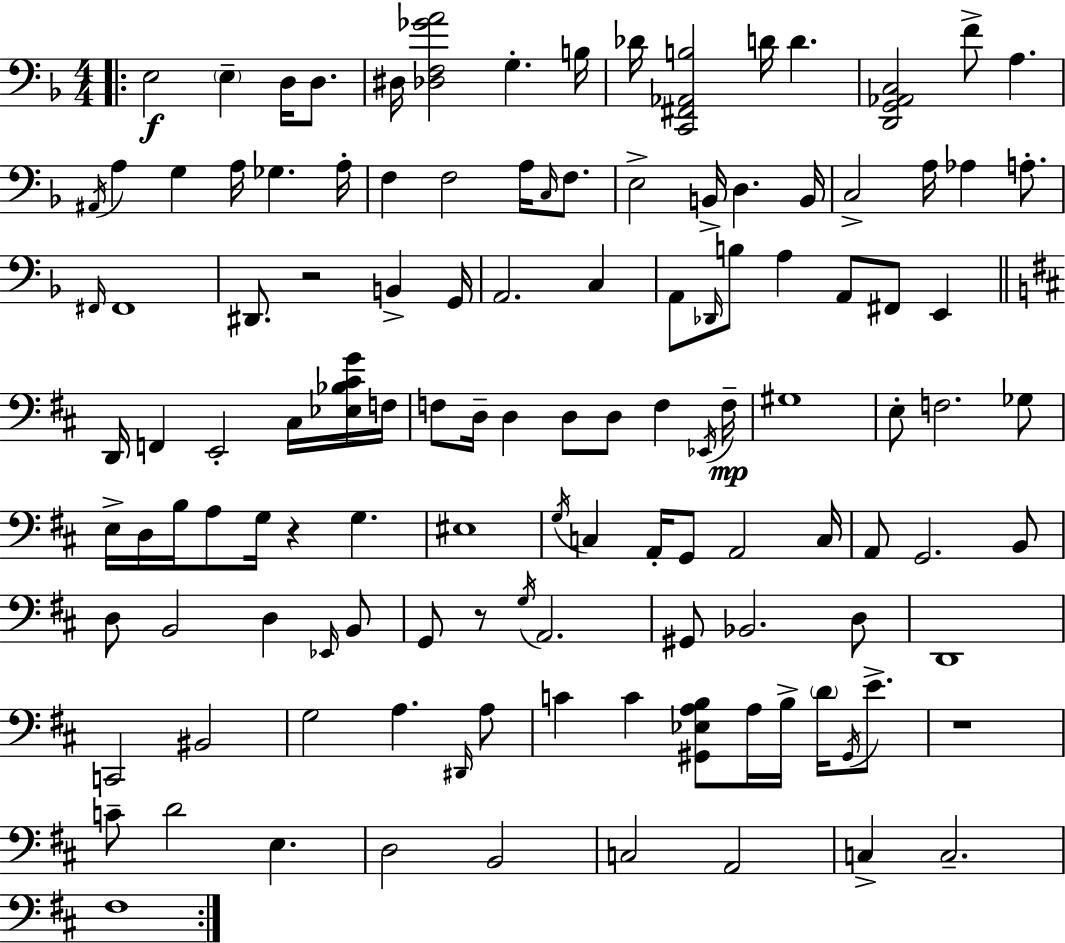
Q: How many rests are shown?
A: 4